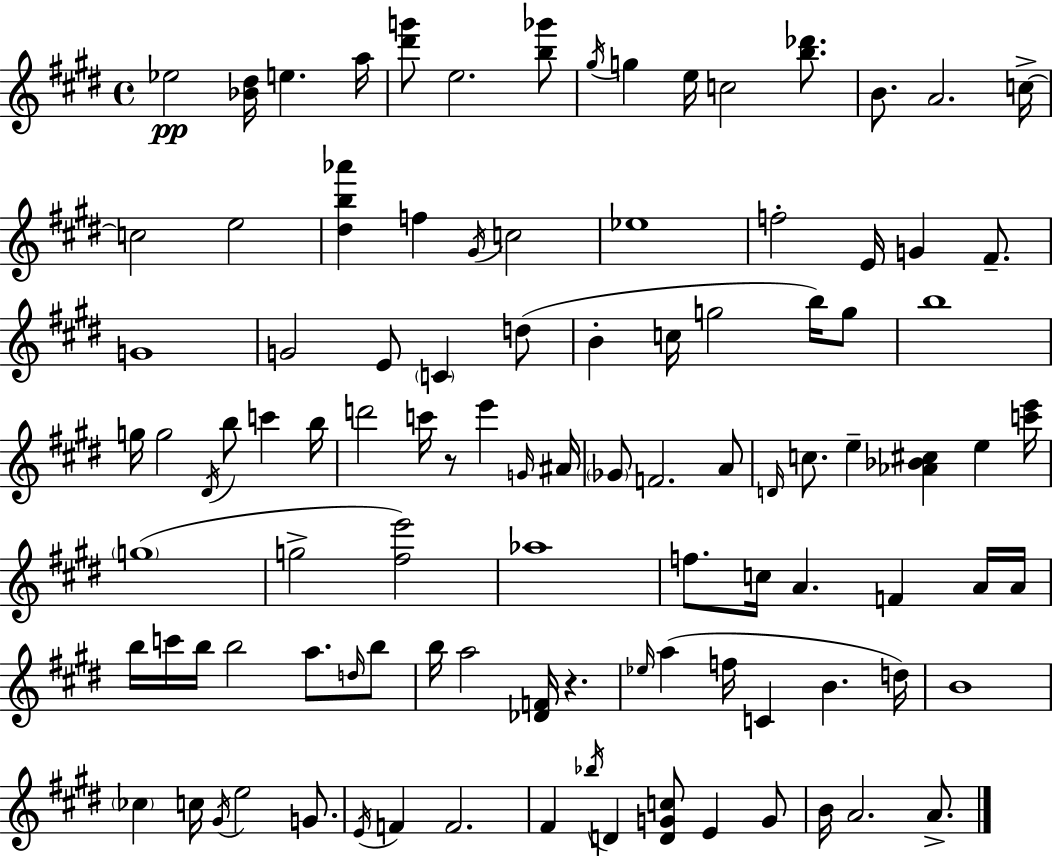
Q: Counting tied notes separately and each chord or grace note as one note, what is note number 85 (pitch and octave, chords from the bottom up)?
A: Cb5